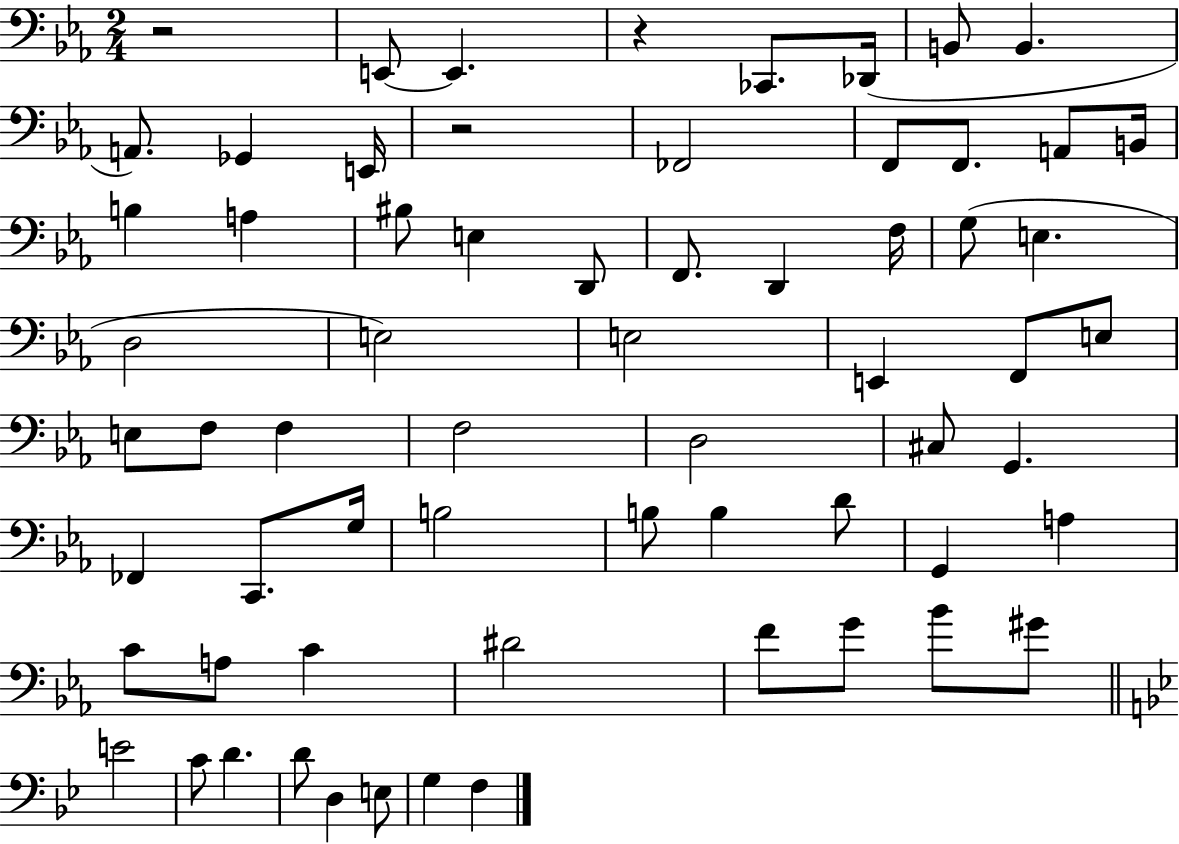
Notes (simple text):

R/h E2/e E2/q. R/q Cb2/e. Db2/s B2/e B2/q. A2/e. Gb2/q E2/s R/h Fb2/h F2/e F2/e. A2/e B2/s B3/q A3/q B#3/e E3/q D2/e F2/e. D2/q F3/s G3/e E3/q. D3/h E3/h E3/h E2/q F2/e E3/e E3/e F3/e F3/q F3/h D3/h C#3/e G2/q. Fb2/q C2/e. G3/s B3/h B3/e B3/q D4/e G2/q A3/q C4/e A3/e C4/q D#4/h F4/e G4/e Bb4/e G#4/e E4/h C4/e D4/q. D4/e D3/q E3/e G3/q F3/q